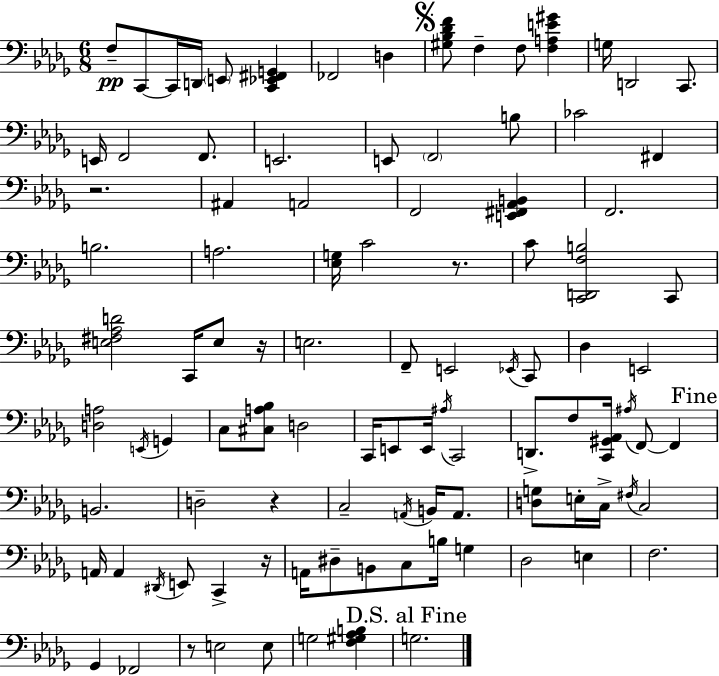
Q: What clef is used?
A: bass